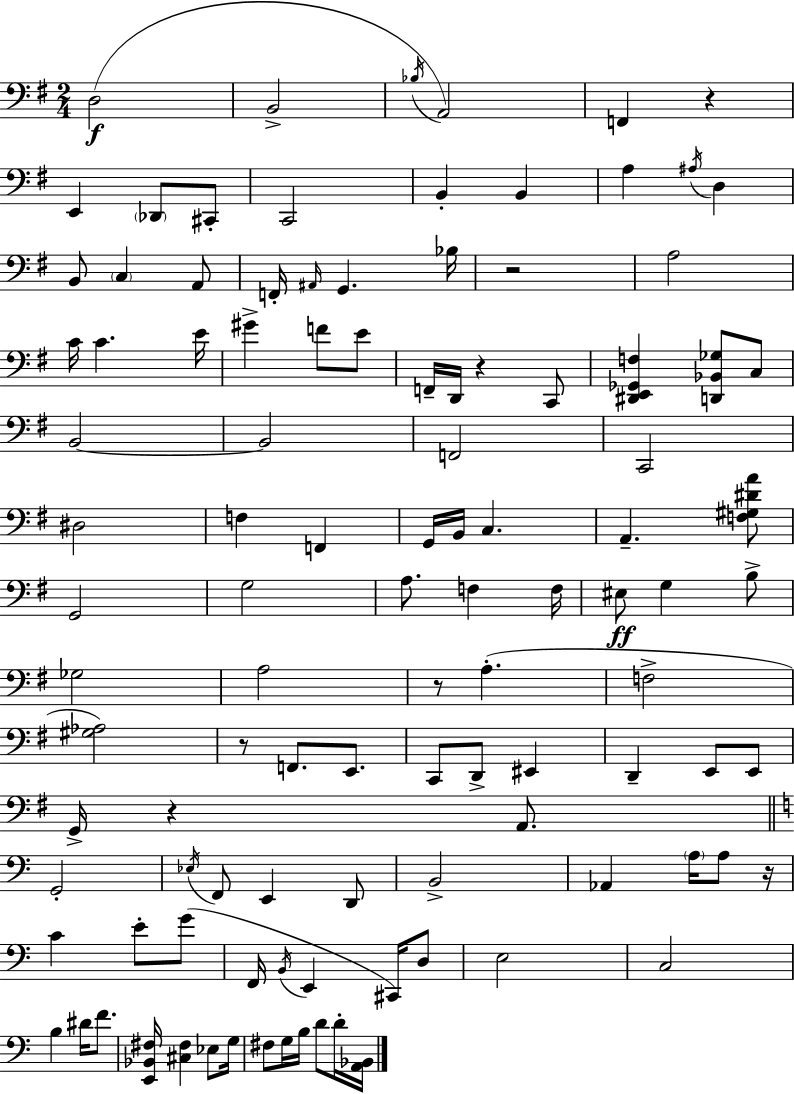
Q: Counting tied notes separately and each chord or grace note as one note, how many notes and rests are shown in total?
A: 108